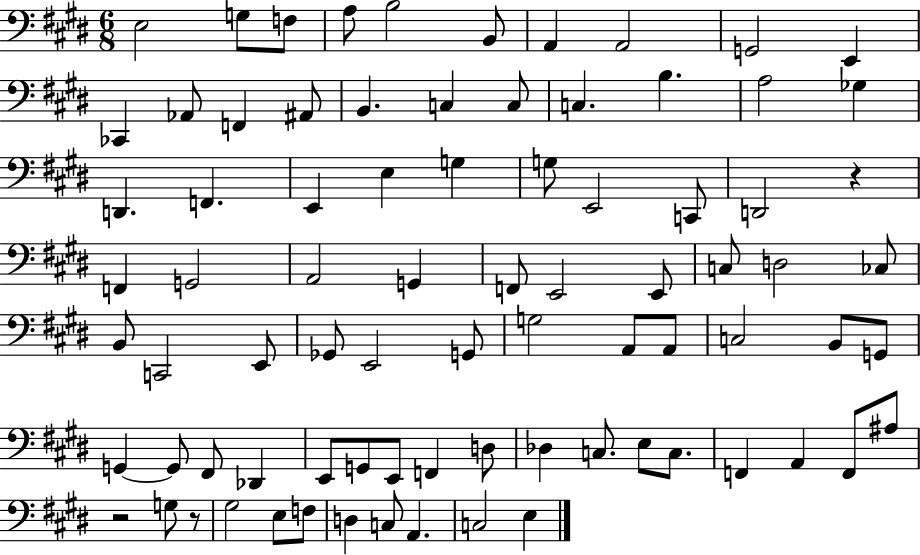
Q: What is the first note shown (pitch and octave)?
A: E3